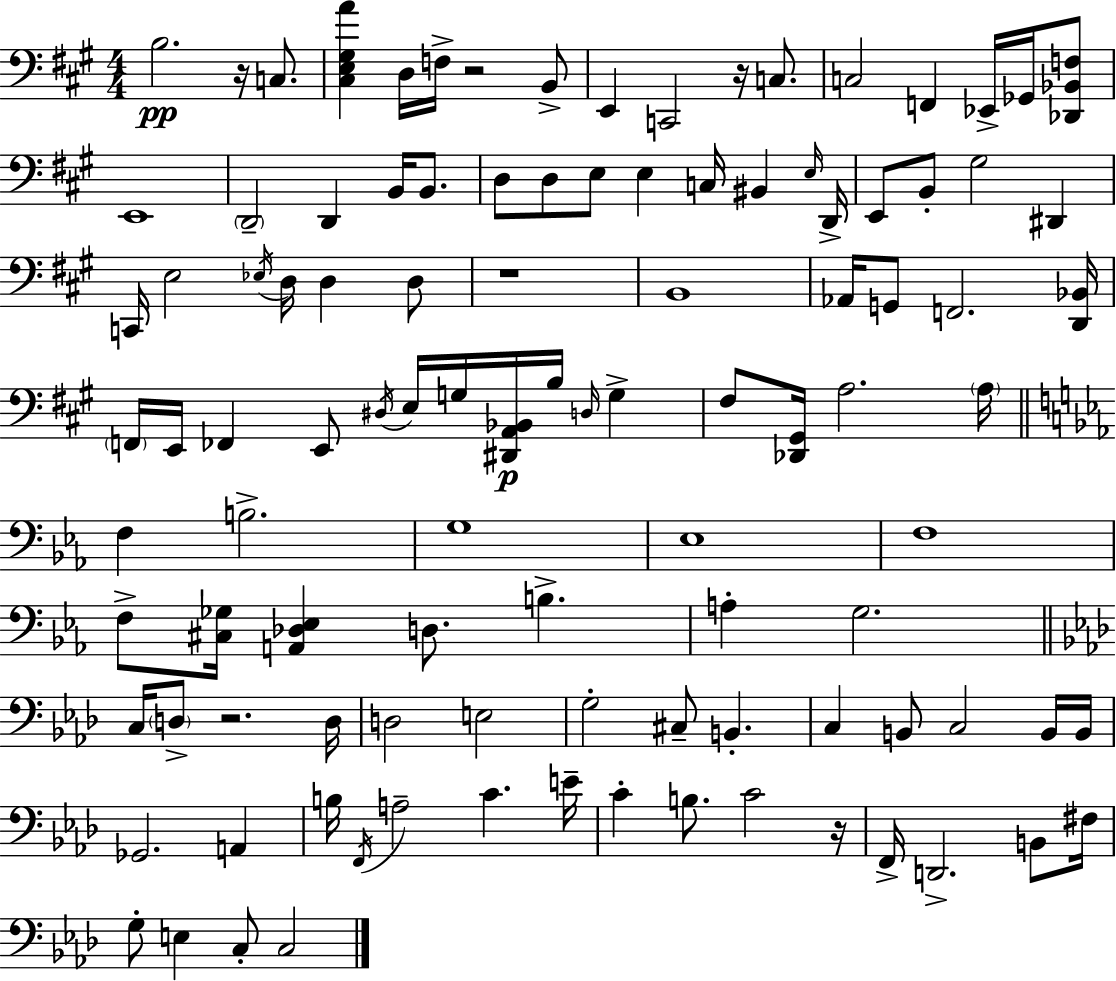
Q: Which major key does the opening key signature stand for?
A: A major